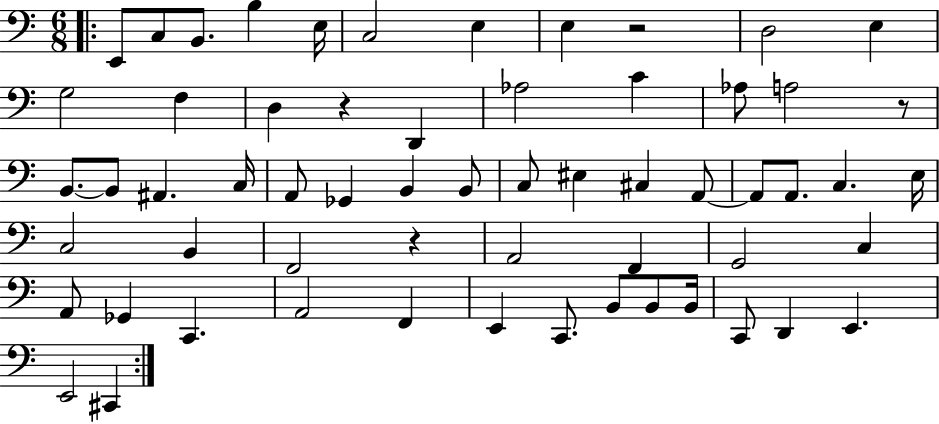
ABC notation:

X:1
T:
M:6/8
L:1/8
K:C clef=bass
|: E,, C, B,,3/2 B,2 E,/2 | C,4 E,2 | E,2 z4 | D,4 E,2 |
G,4 F,2 | D,2 z2 D,,2 | _A,4 C2 | _A, =A,4 z |
B,,3/2- B,, ^A,,3 C,/2 | A,, _G,,2 B,,2 B,, | C, ^E,2 ^C,2 A,,- | A,, A,,3/2 C,3 E,/2 |
C,4 B,,2 | F,,4 z2 | A,,4 F,,2 | G,,4 C,2 |
A,, _G,,2 C,,3 | A,,4 F,,2 | E,,2 C,,3/2 B,, B,, B,,/2 | C,, D,,2 E,,3 |
E,,4 ^C,,2 :|